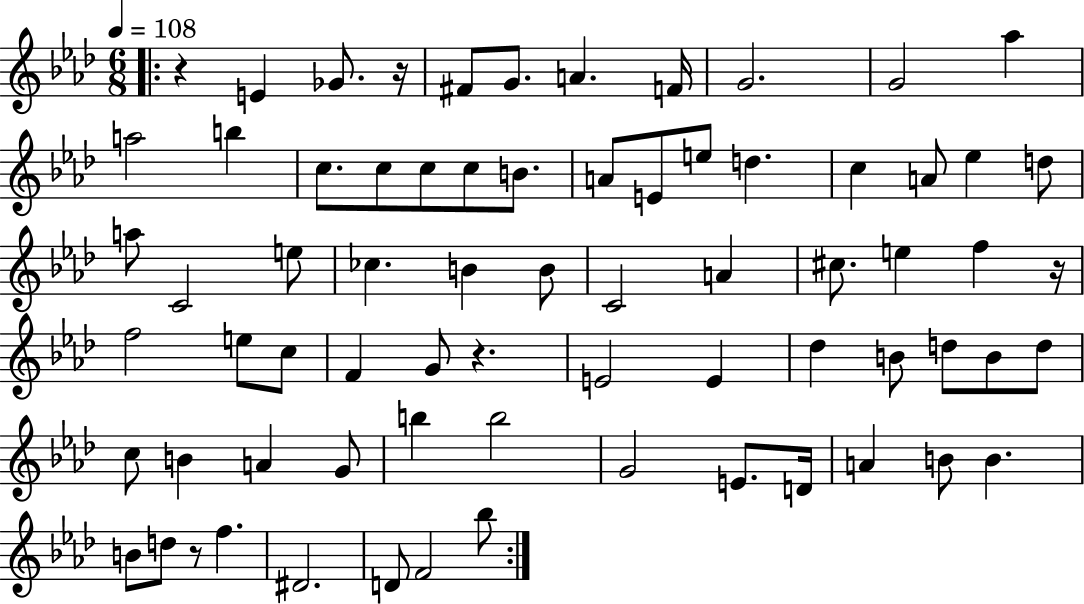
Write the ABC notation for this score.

X:1
T:
M:6/8
L:1/8
Q:1/4=108
K:Ab
|: z2 =E2 _G3/2 z/2 | ^F G3/2 =A3 =F/2 | G6 | G4 a2 |
=a4 =b2 | c3/2 c c c =B3/2 | =A =E =e =d3 | c2 =A e2 =d |
=a C4 =e | _c3 =B2 =B | C4 =A2 | ^c3/2 =e2 f2 z/2 |
f4 =e c | F2 G z3 | =E4 =E2 | d2 =B =d =B =d |
c =B2 =A2 G | =b2 =b4 | G4 =E3/2 =D/2 | =A2 =B =B3 |
=B =d z f3 | ^D6 | =D F4 b :|